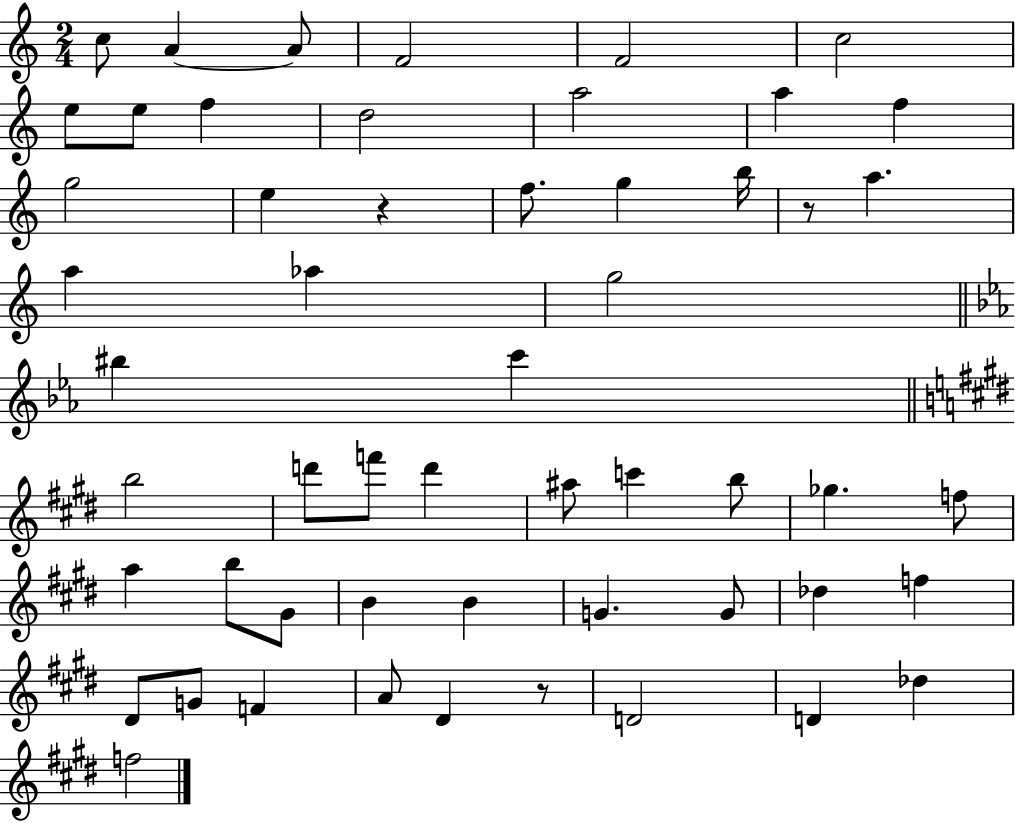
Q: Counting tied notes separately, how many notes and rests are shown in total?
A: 54